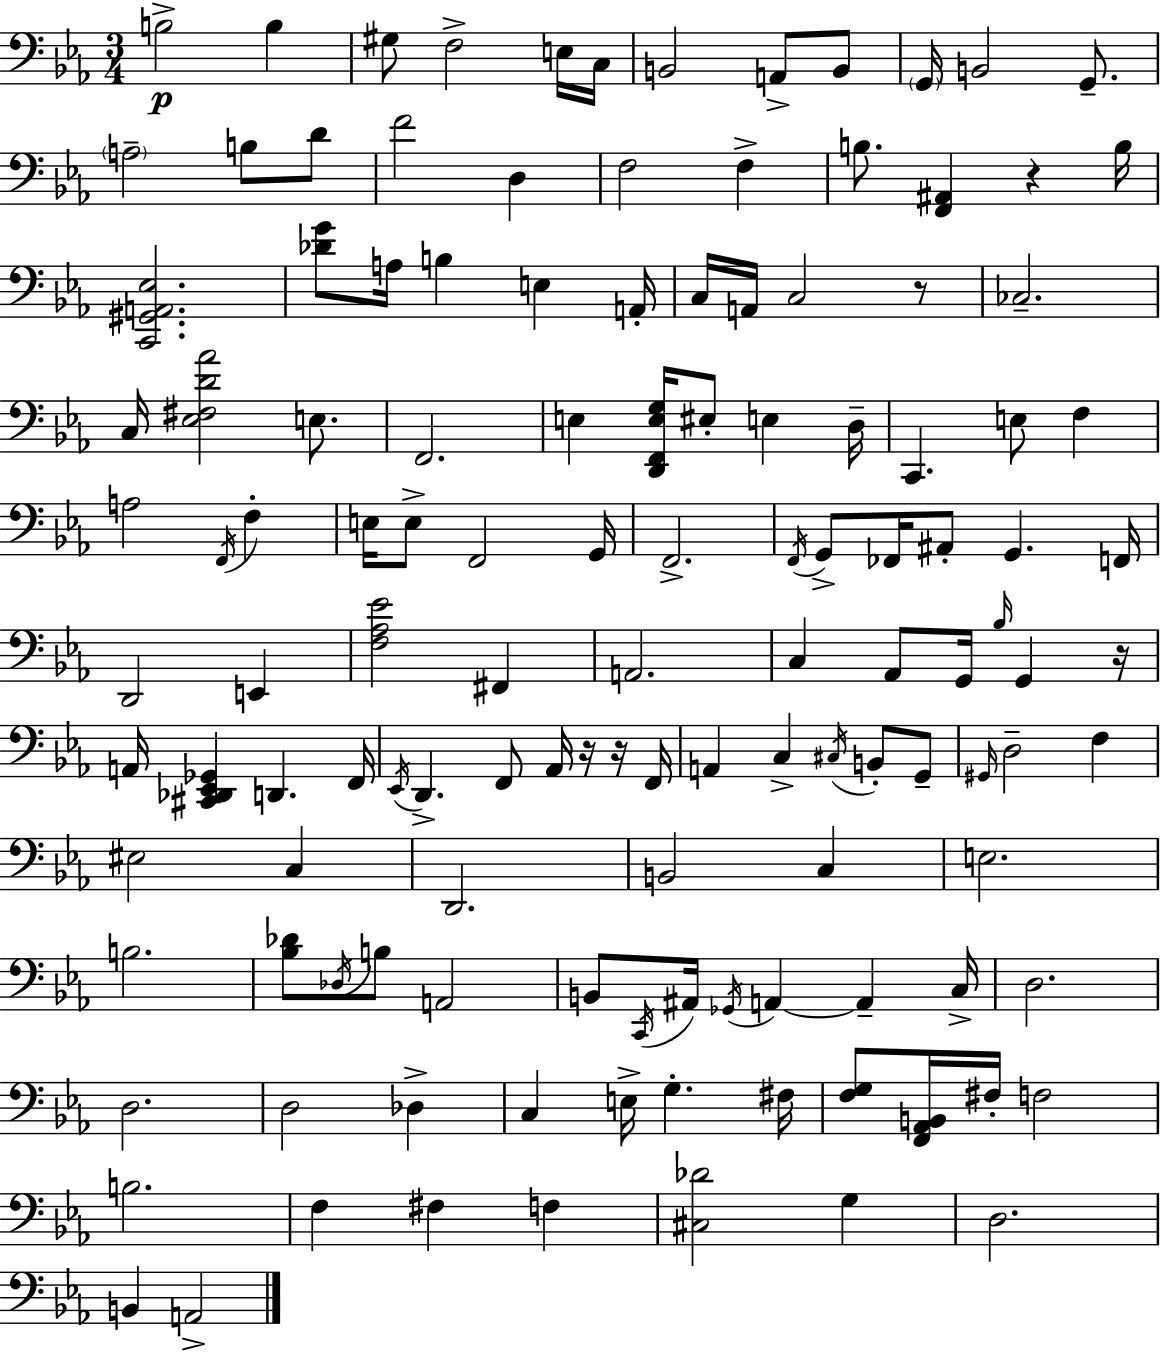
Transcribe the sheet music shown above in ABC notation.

X:1
T:
M:3/4
L:1/8
K:Eb clef=bass
!p!!accent!=B,4 =B,2 | ^G, !accent!F,4 =E,/2 C,/2 | =B,,4 !accent!=A,, =B,, | G,,/2 =B,,4 !tenuto!G,,3/2 |
!tenuto!=A,4 =B, D | F4 D,2 | F,4 !accent!F,2 | =B,3/2 [F,,^A,,]2 z2 =B,/2 |
[C,,^G,,=A,,E,]6 | [_DG] =A,/2 =B,2 =E,2 .=A,,/2 | C,/2 =A,,/2 C,4 z | !tenuto!_C,6 |
C,/2 [E,^F,DA]4 =E,3/2 | F,,6 | =E,2 [D,,F,,=E,G,]/2 .^E, =E,2 !tenuto!D,/2 | C,,3 =E, F,2 |
=A,4 {/F,,/2} .F,2 | =E,/2 !accent!=E, F,,4 G,,/2 | !accent!F,,6 | {/F,,/2} !accent!G,, _F,,/2 .^A,, G,,3 =F,,/2 |
D,,4 =E,,2 | [F,A,E]4 ^F,,2 | =A,,6 | C,2 A,, G,,/2 {B,/2} G,,2 z/2 |
=A,,/2 [^C,,_D,,E,,_G,,]2 =D,,3 F,,/2 | {/E,,/2} !accent!D,,3 F,, A,,/2 z/2 z/2 F,,/2 | =A,,2 !accent!C,2 {/^C,/2} .=B,, !tenuto!G,, | {^G,,/2} !tenuto!D,4 F,2 |
^E,4 C,2 | D,,6 | =B,,4 C,2 | =E,6 |
=B,6 | [B,_D] {/_D,/2} =B, =A,,4 | =B,, {/C,,/2} ^A,,/2 {/_G,,/2} =A,,2- !tenuto!=A,,2 !accent!C,/2 | D,6 |
D,6 | D,4 !accent!_D,2 | C,2 !accent!=E,/2 .G,3 ^F,/2 | [F,G,] [F,,A,,=B,,]/2 .^F,/2 =F,4 |
=B,6 | F,2 ^F,2 =F,2 | [^C,_D]4 G,2 | D,6 |
=B,,2 !accent!=A,,4 |]